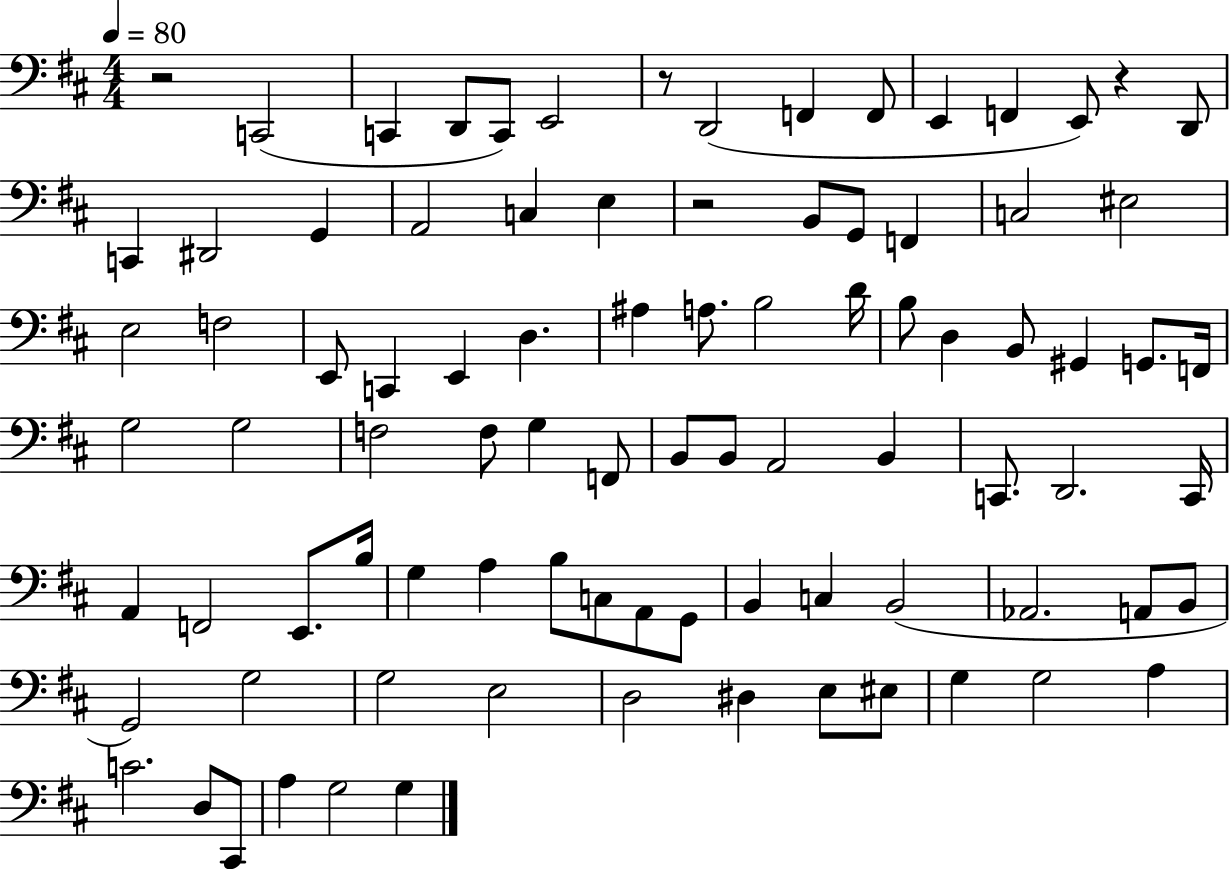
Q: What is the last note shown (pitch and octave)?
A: G3